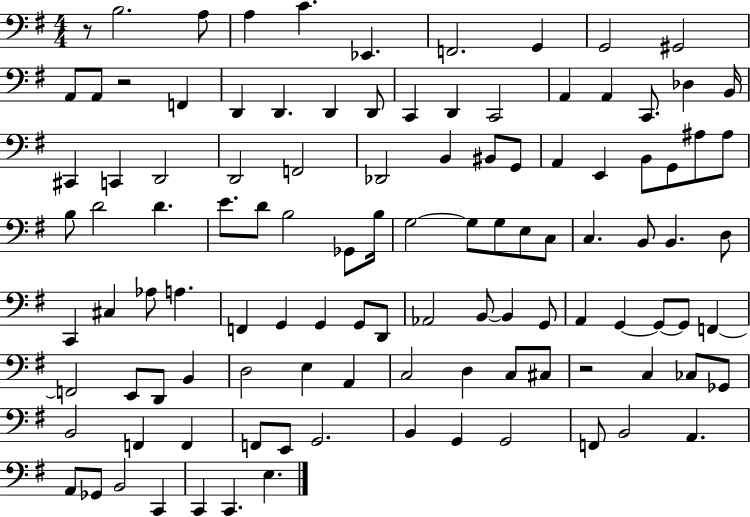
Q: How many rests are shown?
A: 3